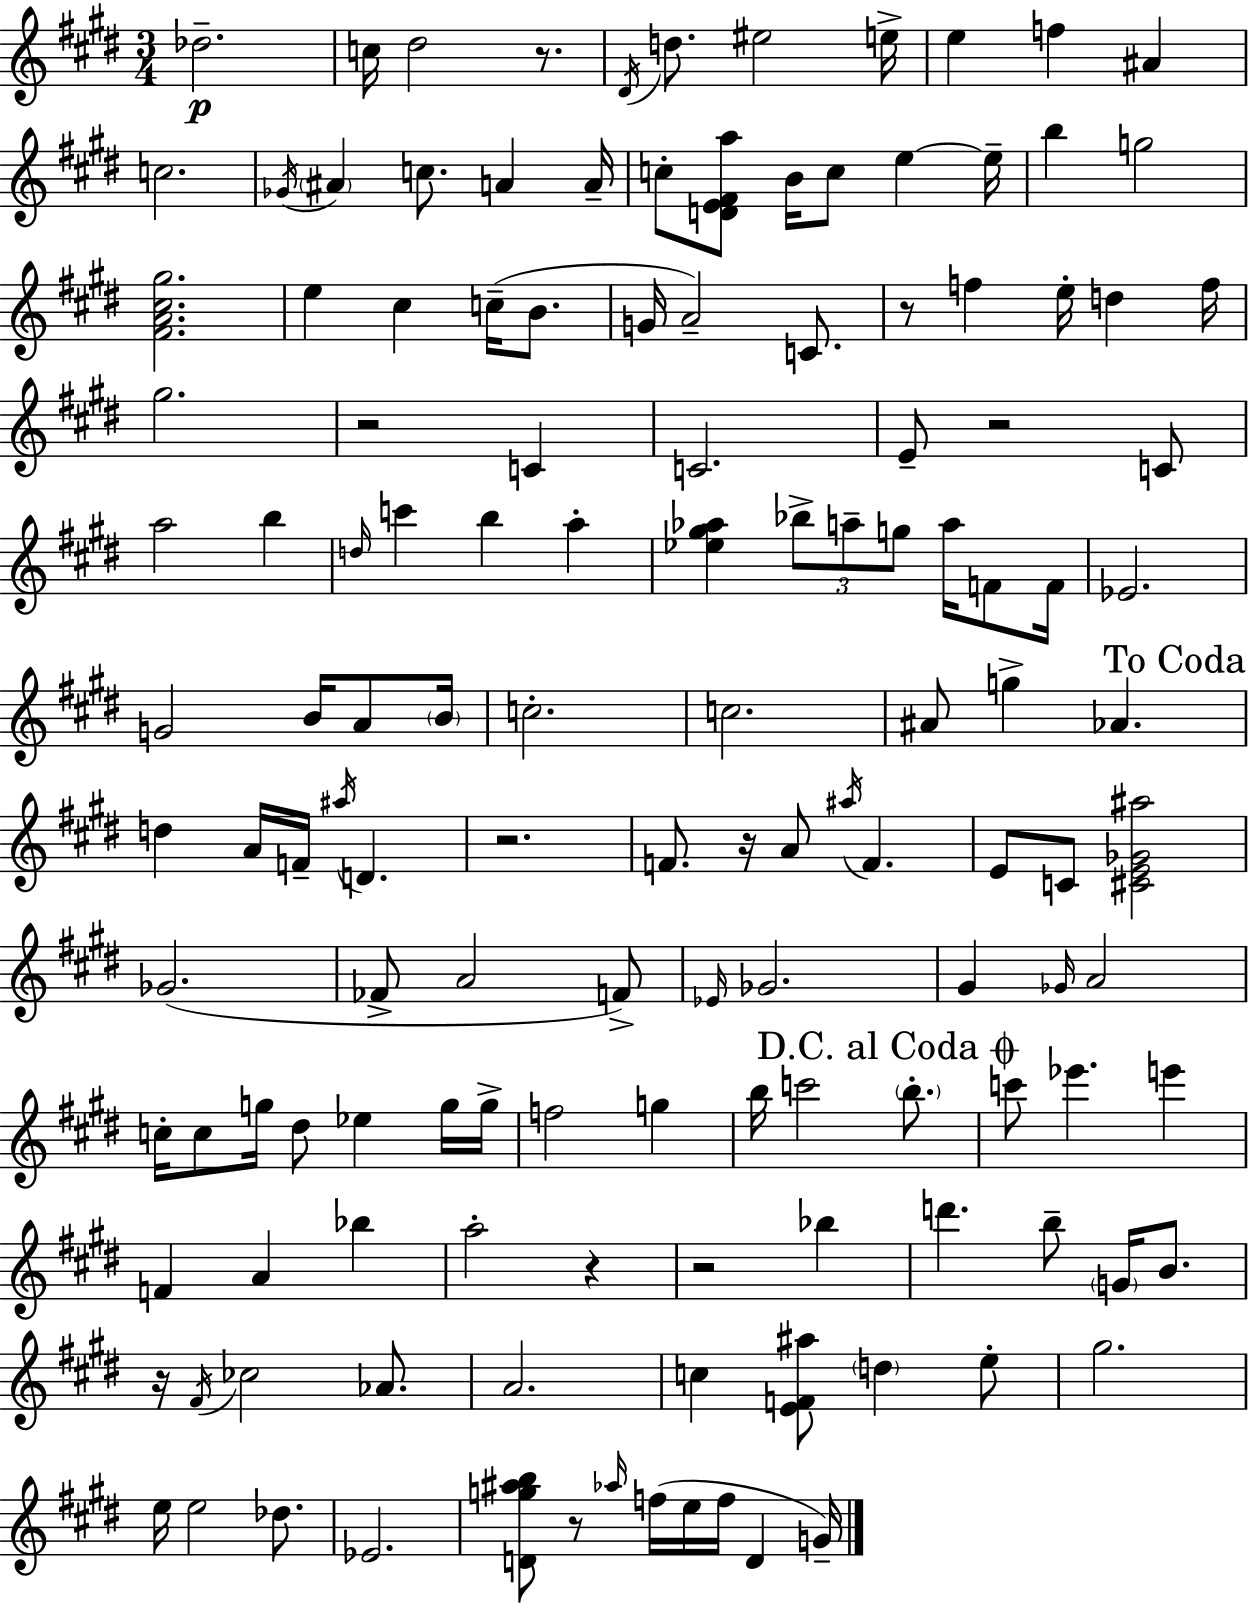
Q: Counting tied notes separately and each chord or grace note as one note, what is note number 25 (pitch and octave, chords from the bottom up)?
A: [F#4,A4,C#5,G#5]